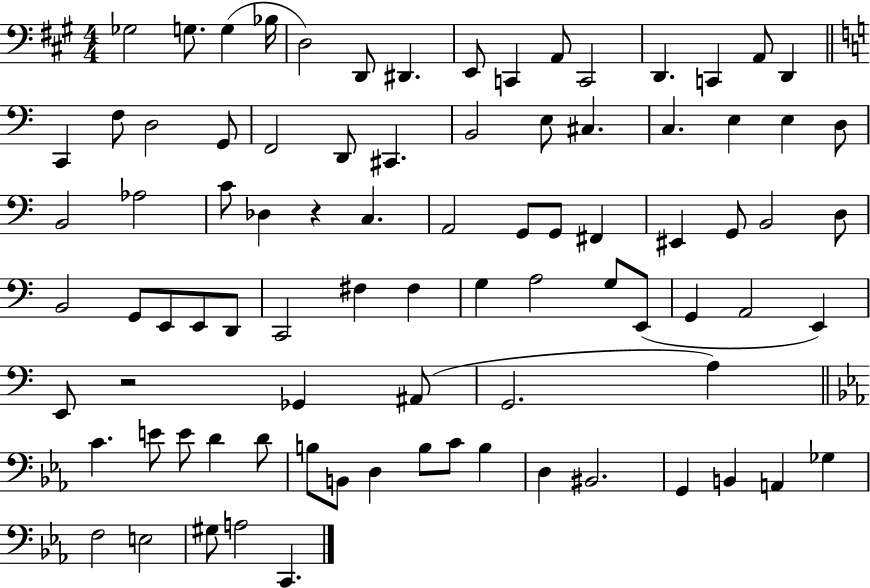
X:1
T:
M:4/4
L:1/8
K:A clef=bass
_G,4 =G,3/2 (=G,2 _B,/2 | D,4) D,, ^D,,3 | E,, =C,,2 A,, =C,,4 | D,,3 =C,,2 A,, D,,2 ||
K:C clef=bass
C,,2 F, D,4 G,, | F,,4 D,, ^C,,3 | B,,4 E, ^C,3 | C,3 E,2 E,2 D, |
B,,4 _A,4 | C _D,2 z2 C,3 | A,,4 G,, G,, ^F,,2 | ^E,,2 G,, B,,4 D, |
B,,4 G,, E,, E,, D,, | C,,4 ^F,2 ^F,2 | G,2 A,4 G, (E,, | G,,2 A,,4 E,,2) |
E,, z4 _G,,2 (^A,, | G,,6 A,2) ||
K:Cm clef=bass
C3 =E =E D2 D | =B, =B,, D,2 =B, C =B,2 | D,2 ^B,,6 | G,,2 =B,,2 =A,,2 _G,2 |
F,4 =E,4 | ^G, =A,4 C,,3 |]